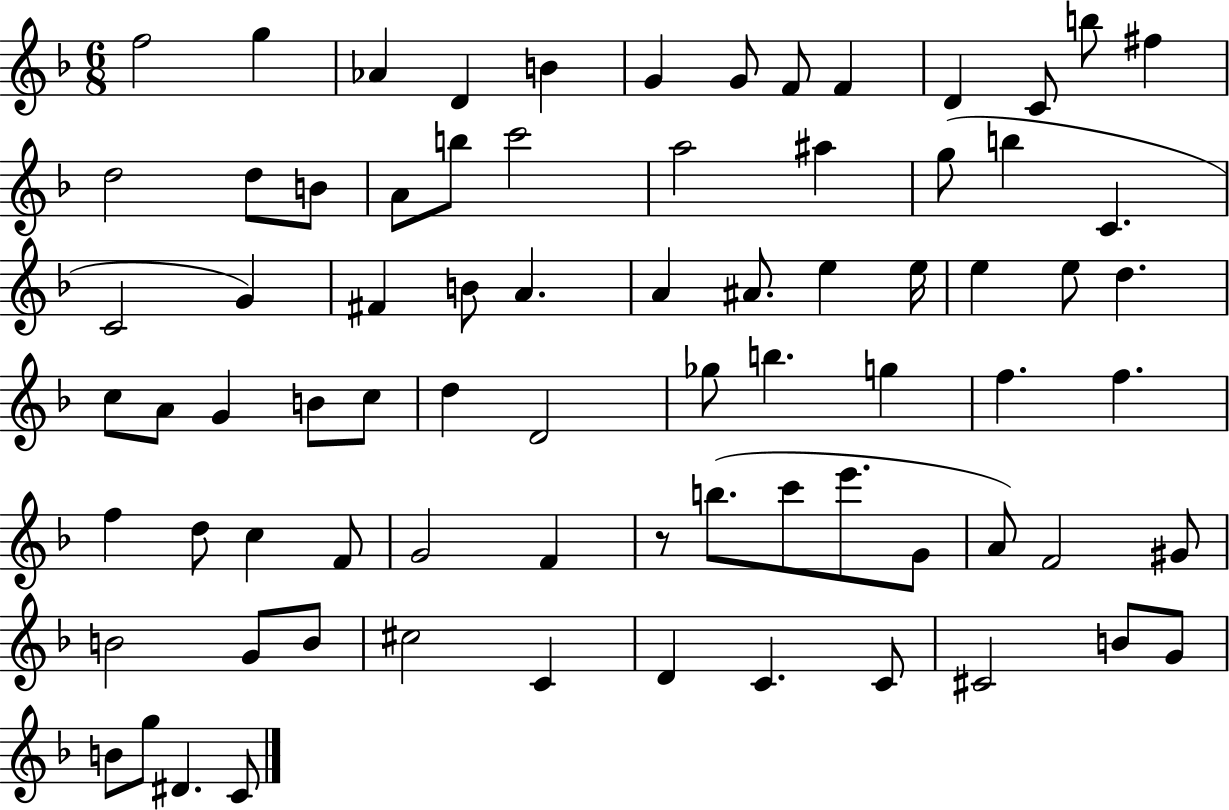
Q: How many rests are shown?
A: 1